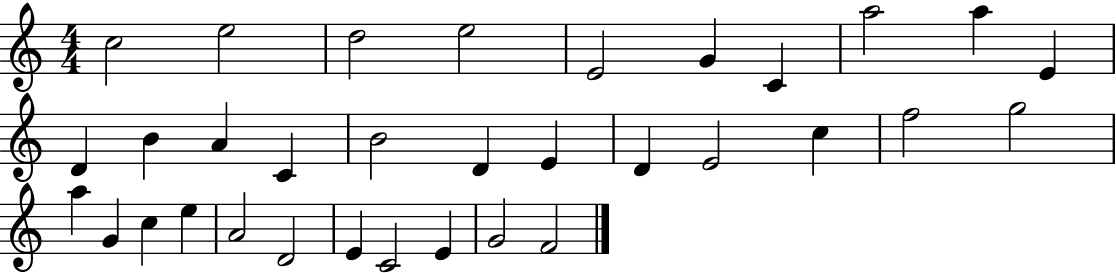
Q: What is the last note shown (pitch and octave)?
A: F4